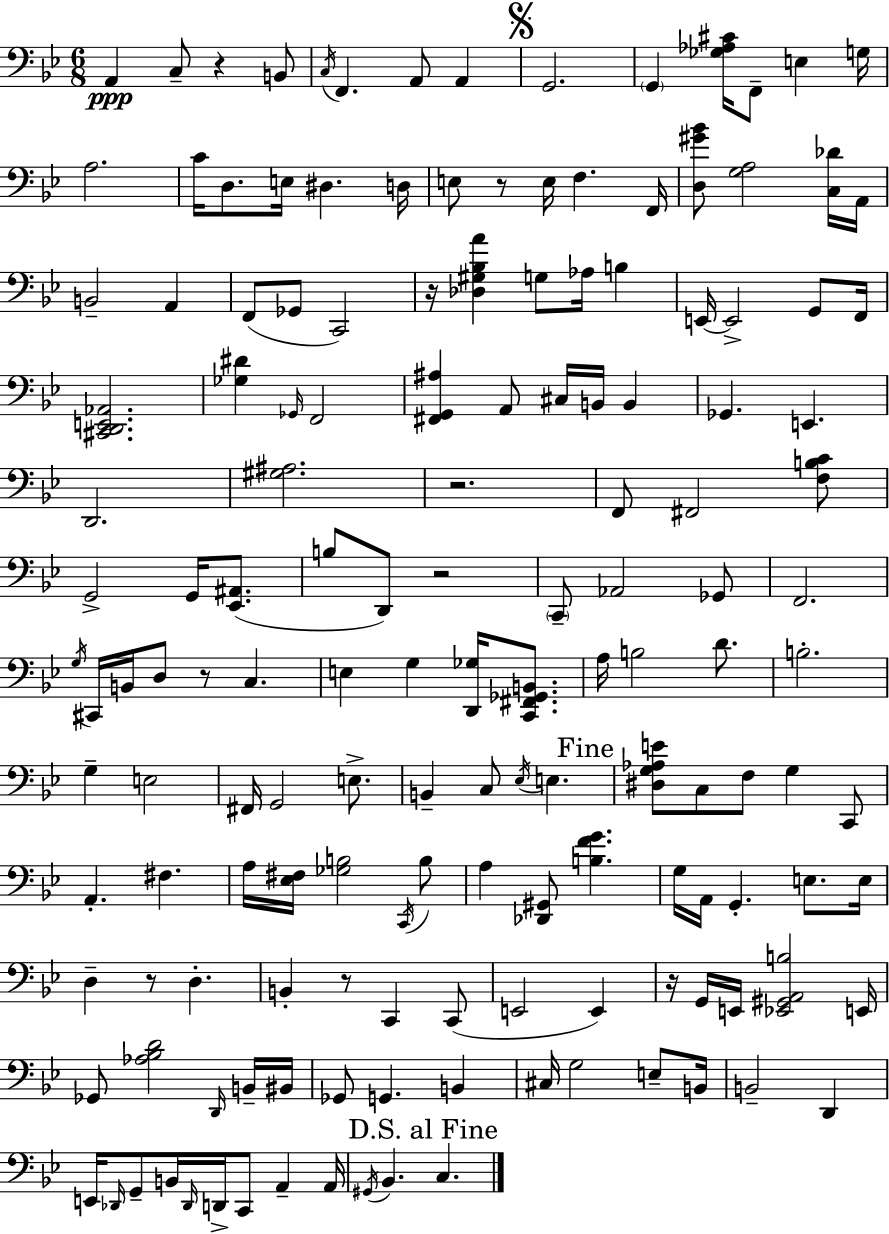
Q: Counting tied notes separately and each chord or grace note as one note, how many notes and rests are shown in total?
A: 153